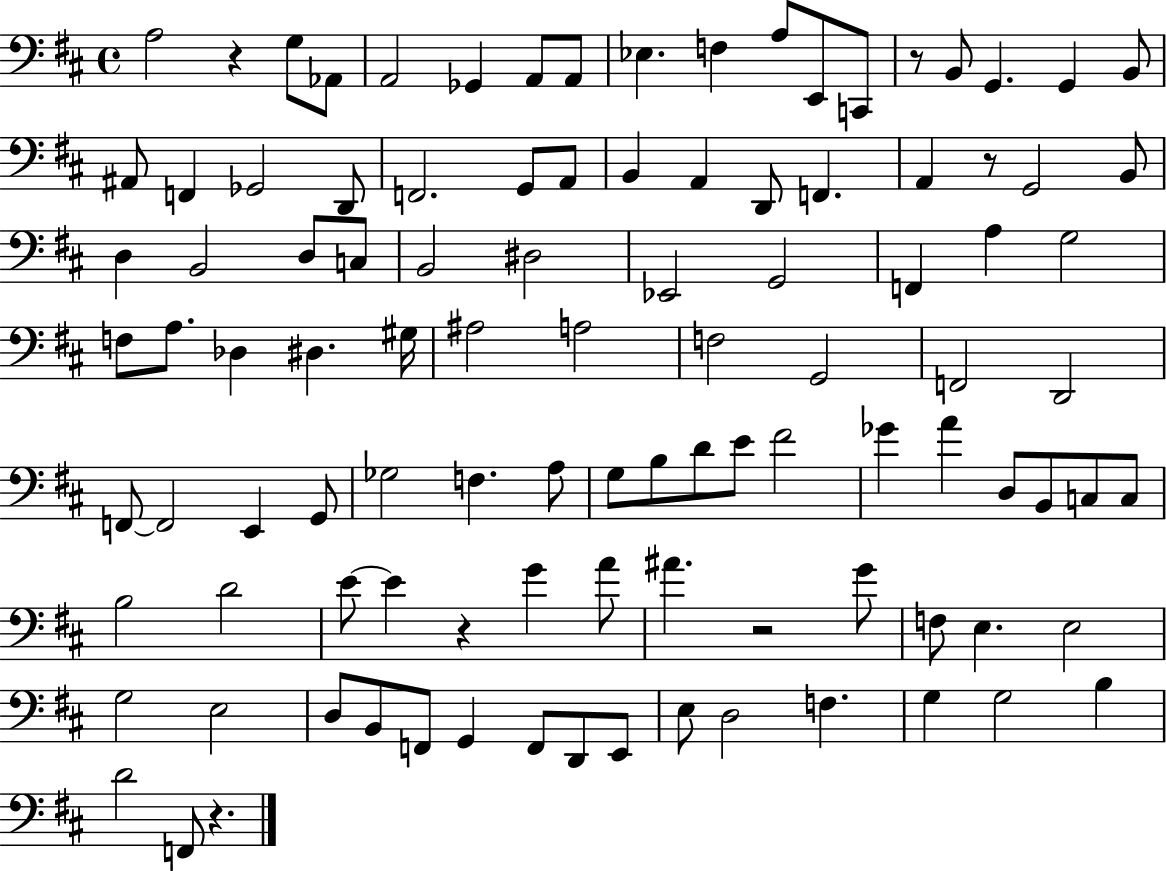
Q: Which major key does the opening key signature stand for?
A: D major